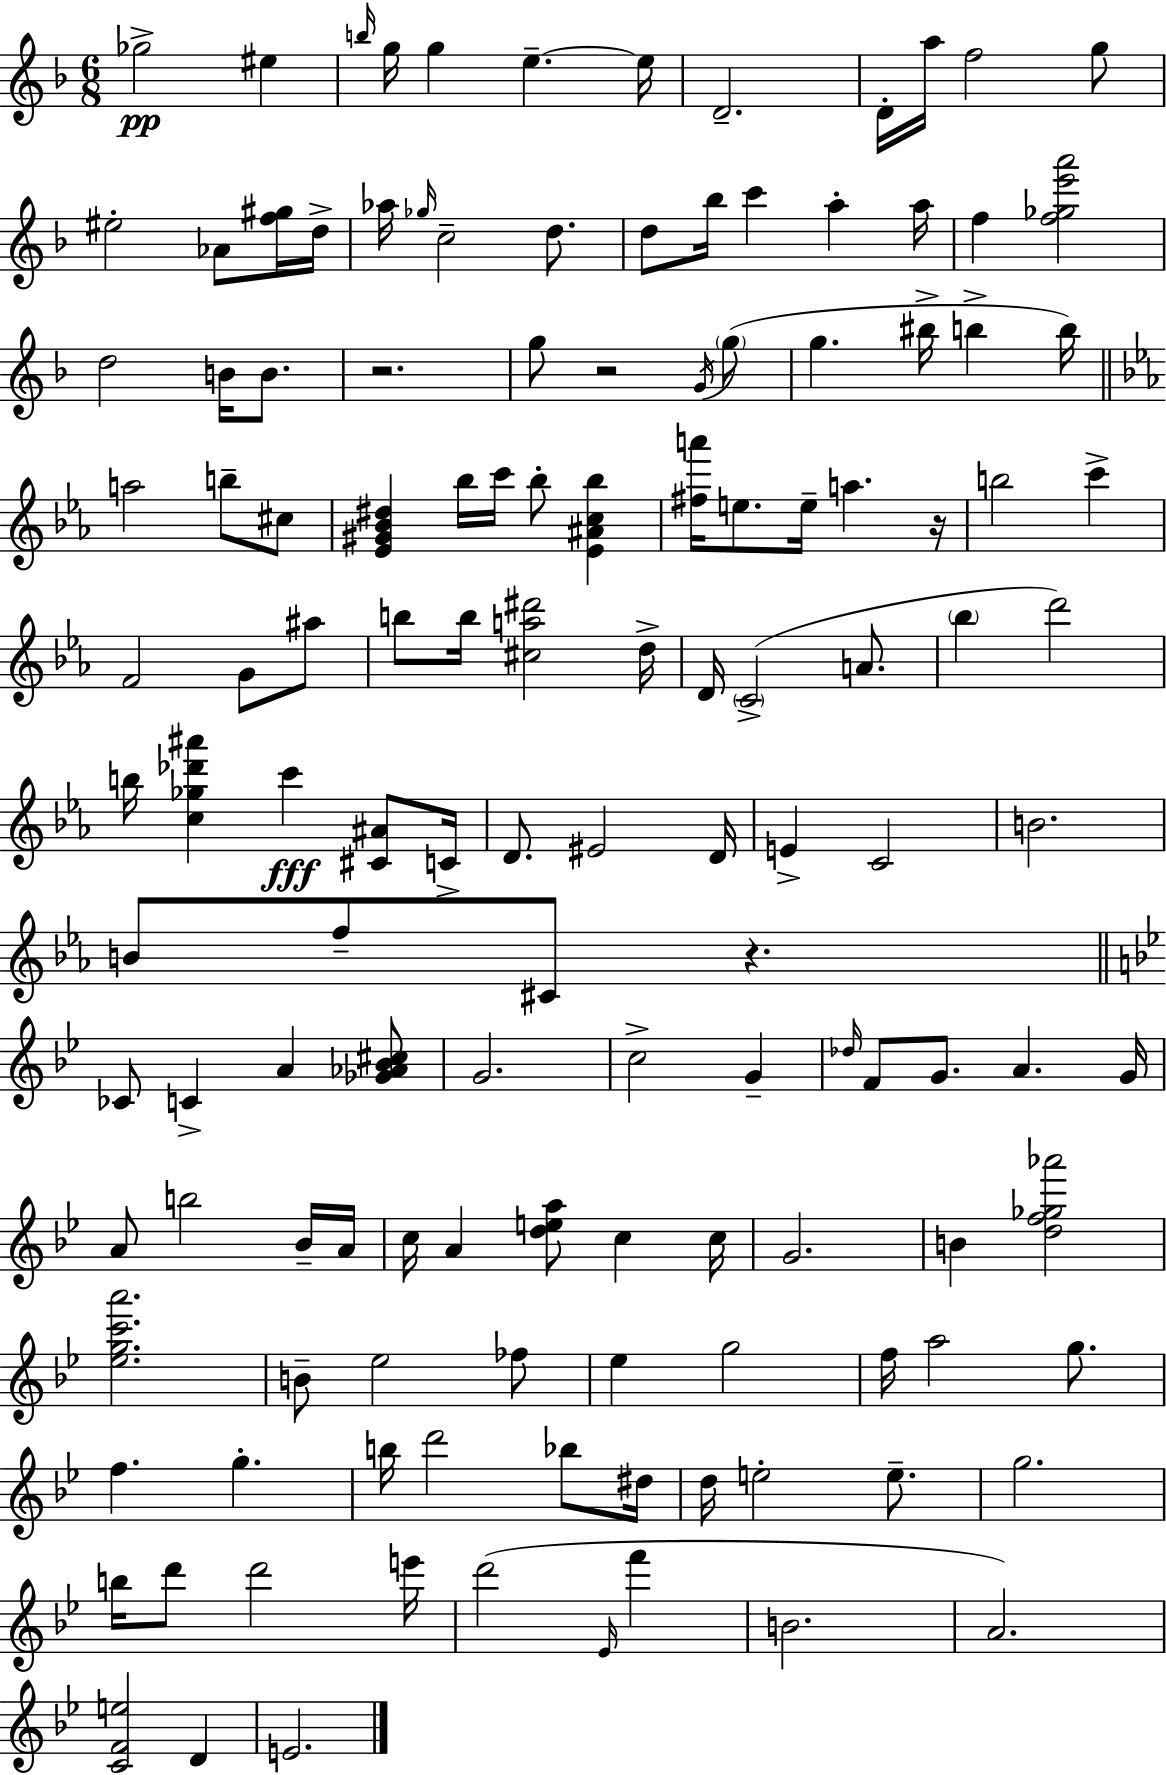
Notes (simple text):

Gb5/h E#5/q {B5/s} G5/s G5/q E5/q. E5/s D4/h. D4/s A5/s F5/h G5/e E#5/h Ab4/e [F5,G#5]/s D5/s Ab5/s {Gb5/s} C5/h D5/e. D5/e Bb5/s C6/q A5/q A5/s F5/q [F5,Gb5,E6,A6]/h D5/h B4/s B4/e. R/h. G5/e R/h {G4/s} G5/e G5/q. B#5/s B5/q B5/s A5/h B5/e C#5/e [Eb4,G#4,Bb4,D#5]/q Bb5/s C6/s Bb5/e [Eb4,A#4,C5,Bb5]/q [F#5,A6]/s E5/e. E5/s A5/q. R/s B5/h C6/q F4/h G4/e A#5/e B5/e B5/s [C#5,A5,D#6]/h D5/s D4/s C4/h A4/e. Bb5/q D6/h B5/s [C5,Gb5,Db6,A#6]/q C6/q [C#4,A#4]/e C4/s D4/e. E#4/h D4/s E4/q C4/h B4/h. B4/e F5/e C#4/e R/q. Cb4/e C4/q A4/q [Gb4,Ab4,Bb4,C#5]/e G4/h. C5/h G4/q {Db5/s} F4/e G4/e. A4/q. G4/s A4/e B5/h Bb4/s A4/s C5/s A4/q [D5,E5,A5]/e C5/q C5/s G4/h. B4/q [D5,F5,Gb5,Ab6]/h [Eb5,G5,C6,A6]/h. B4/e Eb5/h Fb5/e Eb5/q G5/h F5/s A5/h G5/e. F5/q. G5/q. B5/s D6/h Bb5/e D#5/s D5/s E5/h E5/e. G5/h. B5/s D6/e D6/h E6/s D6/h {Eb4/s} F6/q B4/h. A4/h. [C4,F4,E5]/h D4/q E4/h.